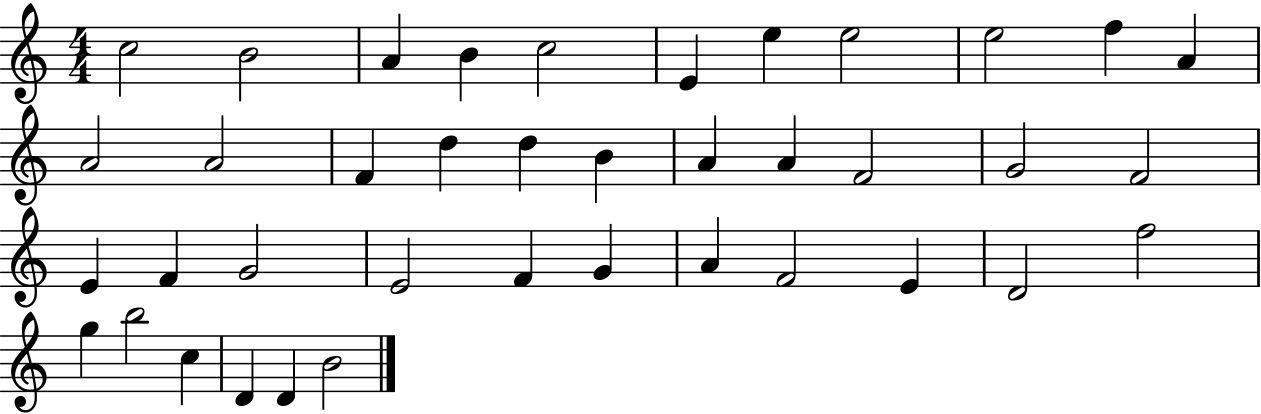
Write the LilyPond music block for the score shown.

{
  \clef treble
  \numericTimeSignature
  \time 4/4
  \key c \major
  c''2 b'2 | a'4 b'4 c''2 | e'4 e''4 e''2 | e''2 f''4 a'4 | \break a'2 a'2 | f'4 d''4 d''4 b'4 | a'4 a'4 f'2 | g'2 f'2 | \break e'4 f'4 g'2 | e'2 f'4 g'4 | a'4 f'2 e'4 | d'2 f''2 | \break g''4 b''2 c''4 | d'4 d'4 b'2 | \bar "|."
}